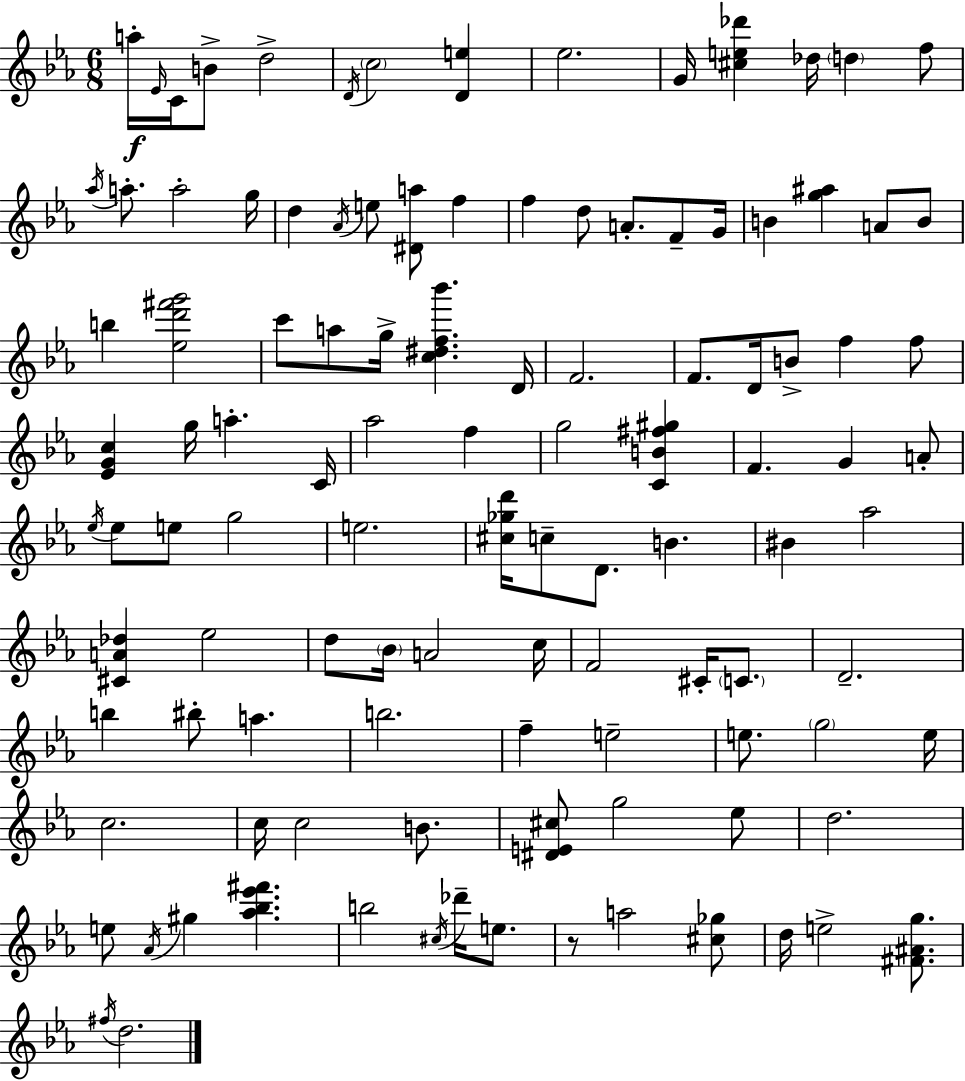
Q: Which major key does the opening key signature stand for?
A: Eb major